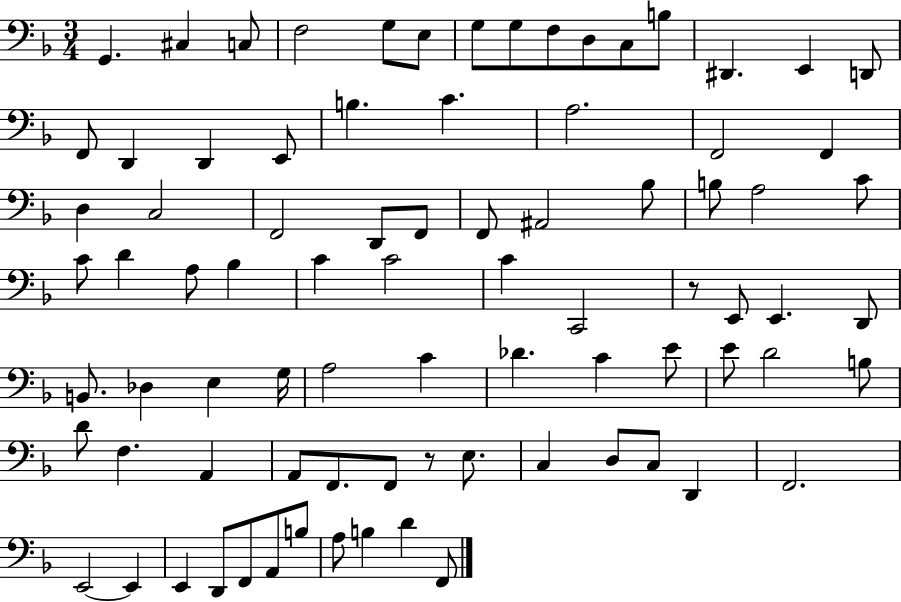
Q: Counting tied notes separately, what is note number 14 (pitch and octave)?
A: E2